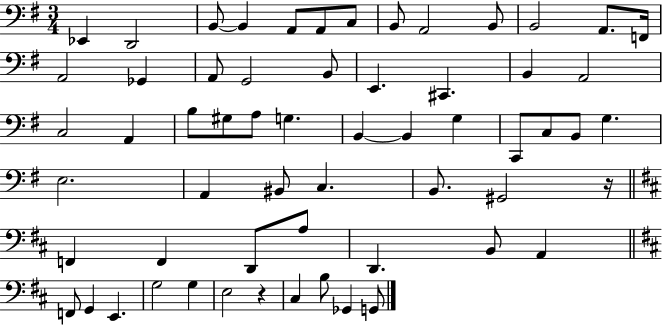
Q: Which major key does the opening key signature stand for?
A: G major